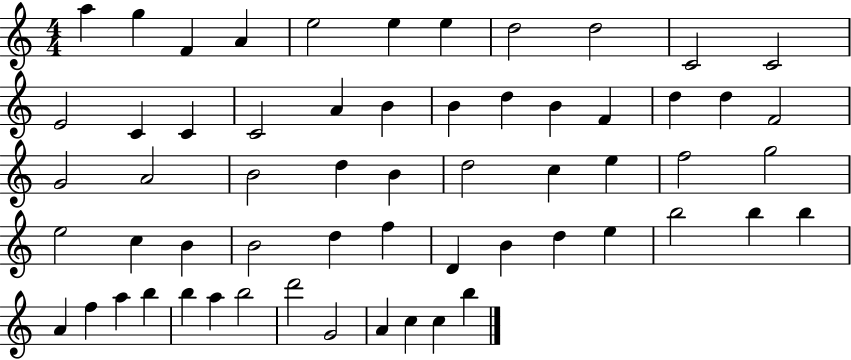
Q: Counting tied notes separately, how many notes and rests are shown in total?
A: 60